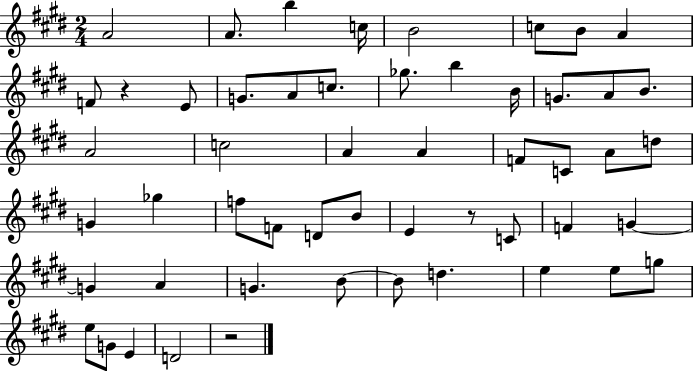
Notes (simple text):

A4/h A4/e. B5/q C5/s B4/h C5/e B4/e A4/q F4/e R/q E4/e G4/e. A4/e C5/e. Gb5/e. B5/q B4/s G4/e. A4/e B4/e. A4/h C5/h A4/q A4/q F4/e C4/e A4/e D5/e G4/q Gb5/q F5/e F4/e D4/e B4/e E4/q R/e C4/e F4/q G4/q G4/q A4/q G4/q. B4/e B4/e D5/q. E5/q E5/e G5/e E5/e G4/e E4/q D4/h R/h